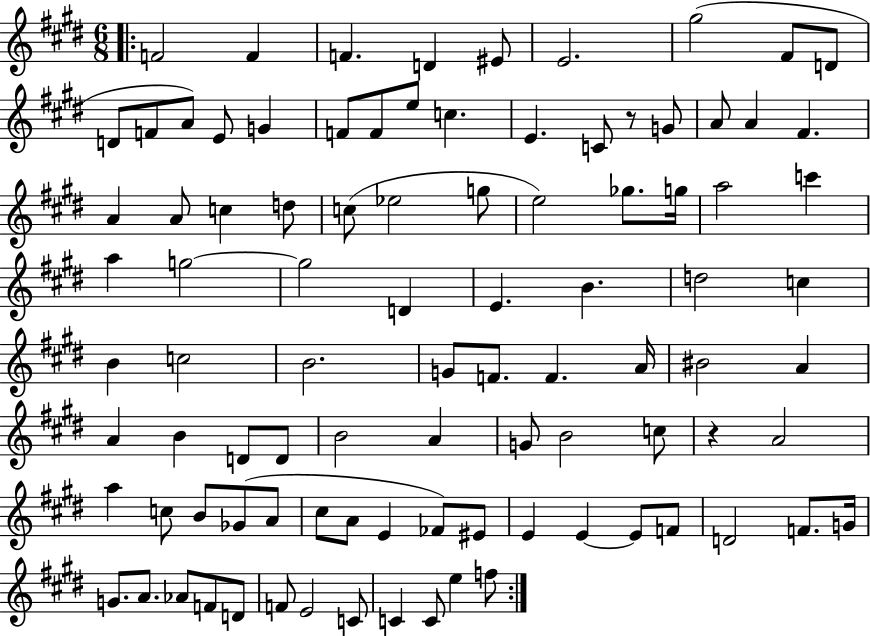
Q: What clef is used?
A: treble